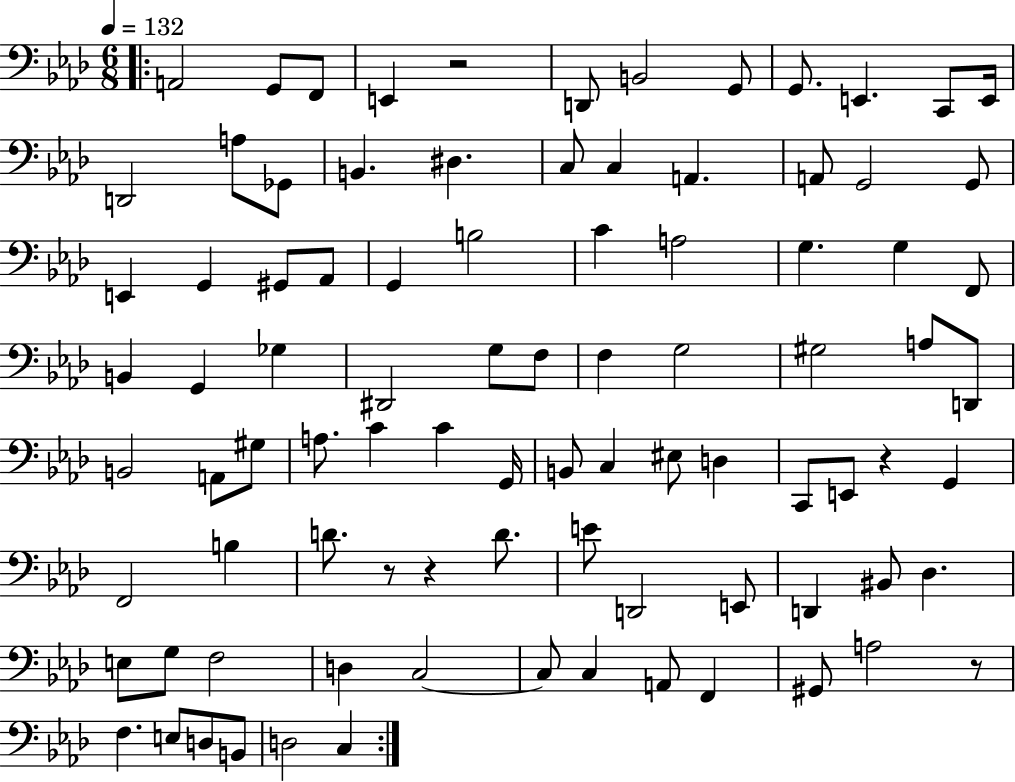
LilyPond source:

{
  \clef bass
  \numericTimeSignature
  \time 6/8
  \key aes \major
  \tempo 4 = 132
  \repeat volta 2 { \bar ".|:" a,2 g,8 f,8 | e,4 r2 | d,8 b,2 g,8 | g,8. e,4. c,8 e,16 | \break d,2 a8 ges,8 | b,4. dis4. | c8 c4 a,4. | a,8 g,2 g,8 | \break e,4 g,4 gis,8 aes,8 | g,4 b2 | c'4 a2 | g4. g4 f,8 | \break b,4 g,4 ges4 | dis,2 g8 f8 | f4 g2 | gis2 a8 d,8 | \break b,2 a,8 gis8 | a8. c'4 c'4 g,16 | b,8 c4 eis8 d4 | c,8 e,8 r4 g,4 | \break f,2 b4 | d'8. r8 r4 d'8. | e'8 d,2 e,8 | d,4 bis,8 des4. | \break e8 g8 f2 | d4 c2~ | c8 c4 a,8 f,4 | gis,8 a2 r8 | \break f4. e8 d8 b,8 | d2 c4 | }
}